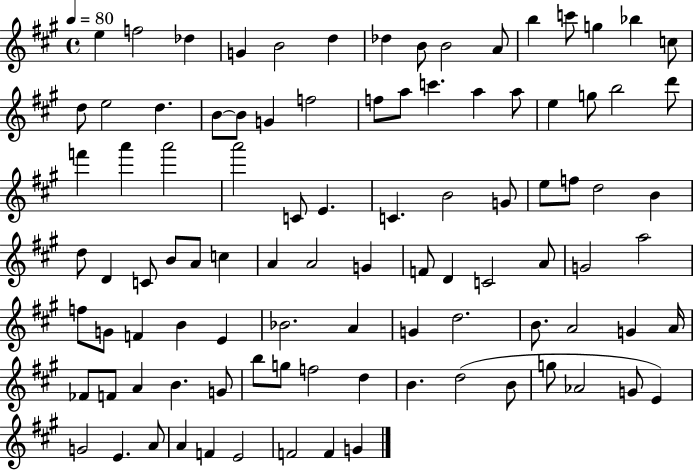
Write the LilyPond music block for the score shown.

{
  \clef treble
  \time 4/4
  \defaultTimeSignature
  \key a \major
  \tempo 4 = 80
  e''4 f''2 des''4 | g'4 b'2 d''4 | des''4 b'8 b'2 a'8 | b''4 c'''8 g''4 bes''4 c''8 | \break d''8 e''2 d''4. | b'8~ b'8 g'4 f''2 | f''8 a''8 c'''4. a''4 a''8 | e''4 g''8 b''2 d'''8 | \break f'''4 a'''4 a'''2 | a'''2 c'8 e'4. | c'4. b'2 g'8 | e''8 f''8 d''2 b'4 | \break d''8 d'4 c'8 b'8 a'8 c''4 | a'4 a'2 g'4 | f'8 d'4 c'2 a'8 | g'2 a''2 | \break f''8 g'8 f'4 b'4 e'4 | bes'2. a'4 | g'4 d''2. | b'8. a'2 g'4 a'16 | \break fes'8 f'8 a'4 b'4. g'8 | b''8 g''8 f''2 d''4 | b'4. d''2( b'8 | g''8 aes'2 g'8 e'4) | \break g'2 e'4. a'8 | a'4 f'4 e'2 | f'2 f'4 g'4 | \bar "|."
}